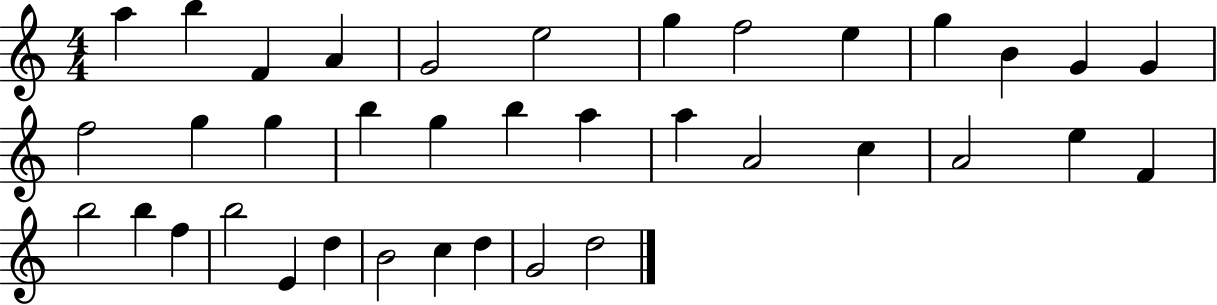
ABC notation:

X:1
T:
M:4/4
L:1/8
K:C
a2 b2 F2 A2 | G4 e4 | g2 f4 e2 | g2 B2 G2 G2 |
f4 g2 g2 | b2 g2 b2 a2 | a2 A4 c2 | A4 e2 F2 |
b4 b2 f2 | b4 E2 d2 | B4 c2 d2 | G4 d4 |]